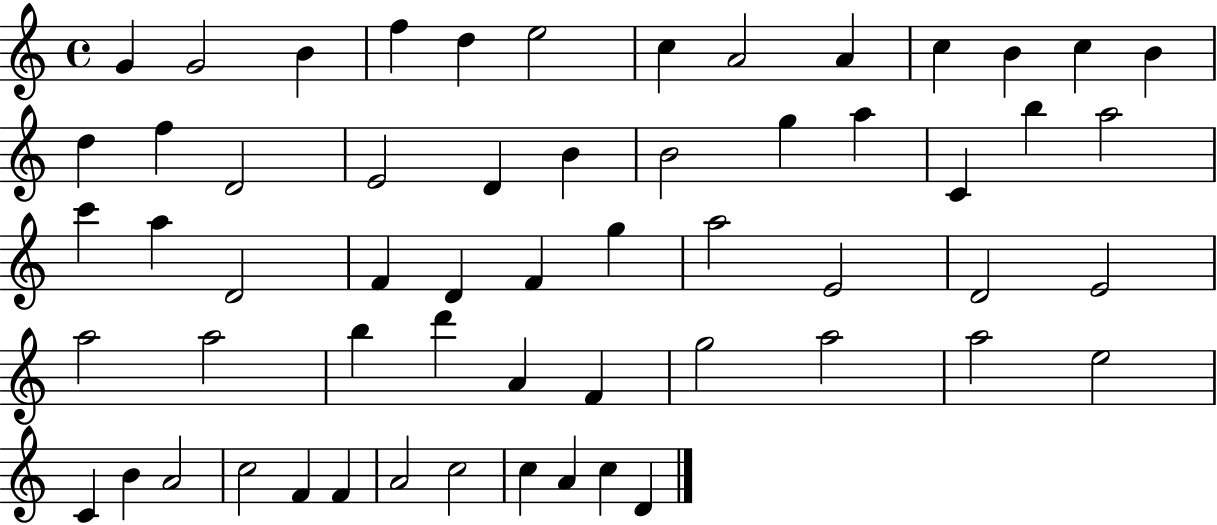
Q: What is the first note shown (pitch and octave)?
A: G4